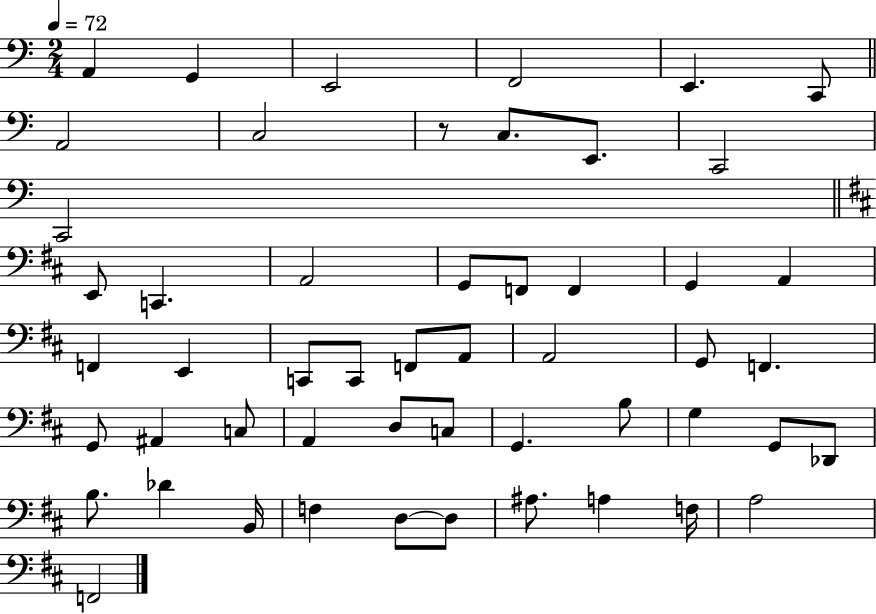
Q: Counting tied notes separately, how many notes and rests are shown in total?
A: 52